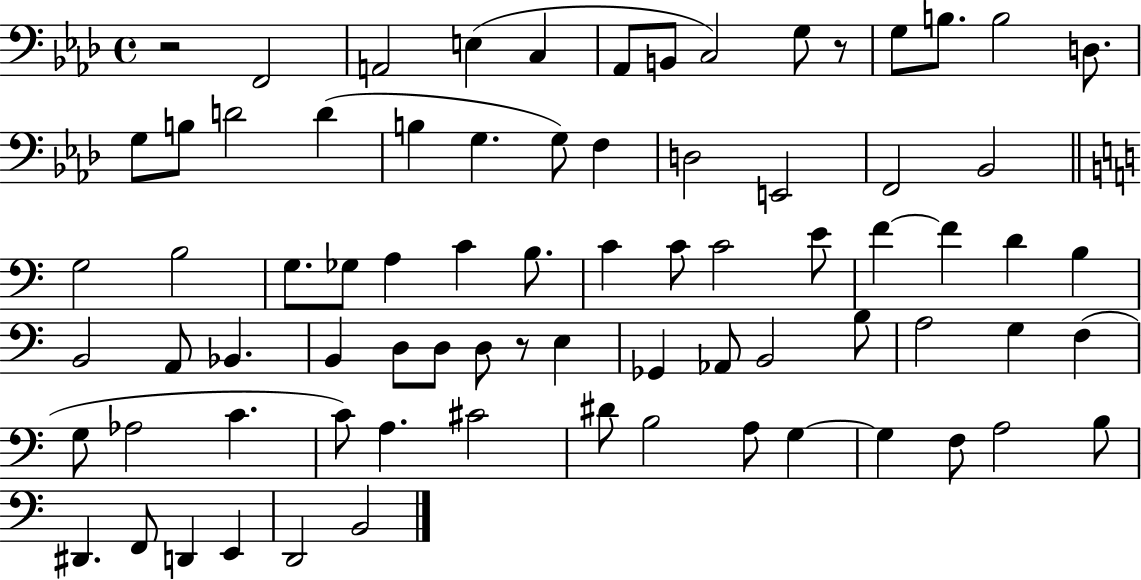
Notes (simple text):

R/h F2/h A2/h E3/q C3/q Ab2/e B2/e C3/h G3/e R/e G3/e B3/e. B3/h D3/e. G3/e B3/e D4/h D4/q B3/q G3/q. G3/e F3/q D3/h E2/h F2/h Bb2/h G3/h B3/h G3/e. Gb3/e A3/q C4/q B3/e. C4/q C4/e C4/h E4/e F4/q F4/q D4/q B3/q B2/h A2/e Bb2/q. B2/q D3/e D3/e D3/e R/e E3/q Gb2/q Ab2/e B2/h B3/e A3/h G3/q F3/q G3/e Ab3/h C4/q. C4/e A3/q. C#4/h D#4/e B3/h A3/e G3/q G3/q F3/e A3/h B3/e D#2/q. F2/e D2/q E2/q D2/h B2/h